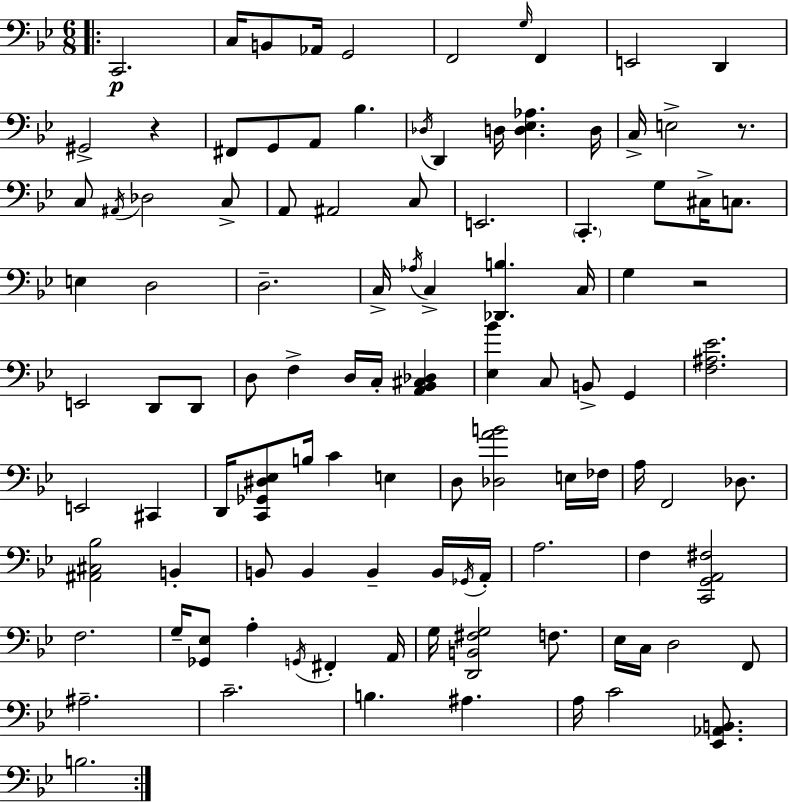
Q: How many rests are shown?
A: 3